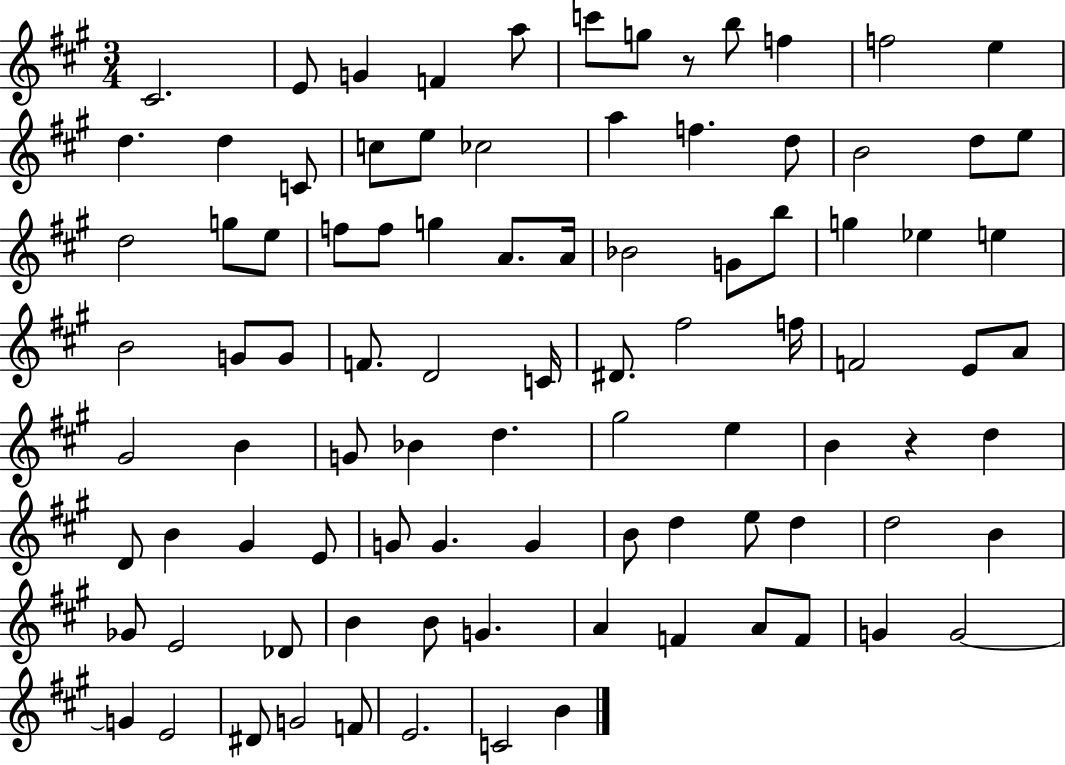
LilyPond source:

{
  \clef treble
  \numericTimeSignature
  \time 3/4
  \key a \major
  cis'2. | e'8 g'4 f'4 a''8 | c'''8 g''8 r8 b''8 f''4 | f''2 e''4 | \break d''4. d''4 c'8 | c''8 e''8 ces''2 | a''4 f''4. d''8 | b'2 d''8 e''8 | \break d''2 g''8 e''8 | f''8 f''8 g''4 a'8. a'16 | bes'2 g'8 b''8 | g''4 ees''4 e''4 | \break b'2 g'8 g'8 | f'8. d'2 c'16 | dis'8. fis''2 f''16 | f'2 e'8 a'8 | \break gis'2 b'4 | g'8 bes'4 d''4. | gis''2 e''4 | b'4 r4 d''4 | \break d'8 b'4 gis'4 e'8 | g'8 g'4. g'4 | b'8 d''4 e''8 d''4 | d''2 b'4 | \break ges'8 e'2 des'8 | b'4 b'8 g'4. | a'4 f'4 a'8 f'8 | g'4 g'2~ | \break g'4 e'2 | dis'8 g'2 f'8 | e'2. | c'2 b'4 | \break \bar "|."
}